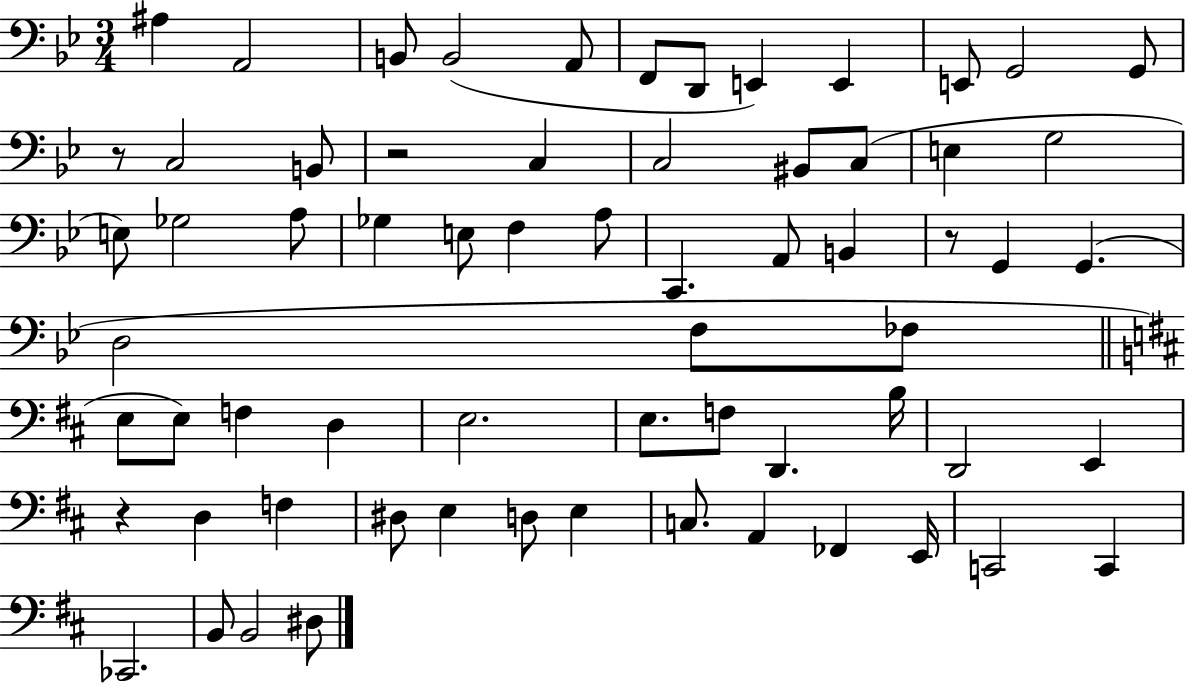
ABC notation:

X:1
T:
M:3/4
L:1/8
K:Bb clef=bass
^A,2 =A,,4 | =B,, (=B,,4 A,, | F,, D,, =E,,2) =E,,2 | =E,, G,,4 G,, |
z C,4 =B,, | z4 C,2 | C,4 ^B,, (C, | =E,2 G,4 |
=E,) _G,4 A, | _G,2 =E, F,2 A, | C,,3 A,, =B,,2 | z G,,2 (G,,3 |
D,4 F, _F, ||
K:D clef=bass
E, E,) =F,2 D,2 | E,6 | E,3/2 =F, D,,3 B,/2 | D,,4 E,,2 |
z2 D,2 =F,2 | ^D, E,2 =D, E,2 | =C,3/2 A,,2 _F,,2 E,,/2 | =C,,4 =C,,2 |
_C,,6 | B,, B,,4 ^D, |]